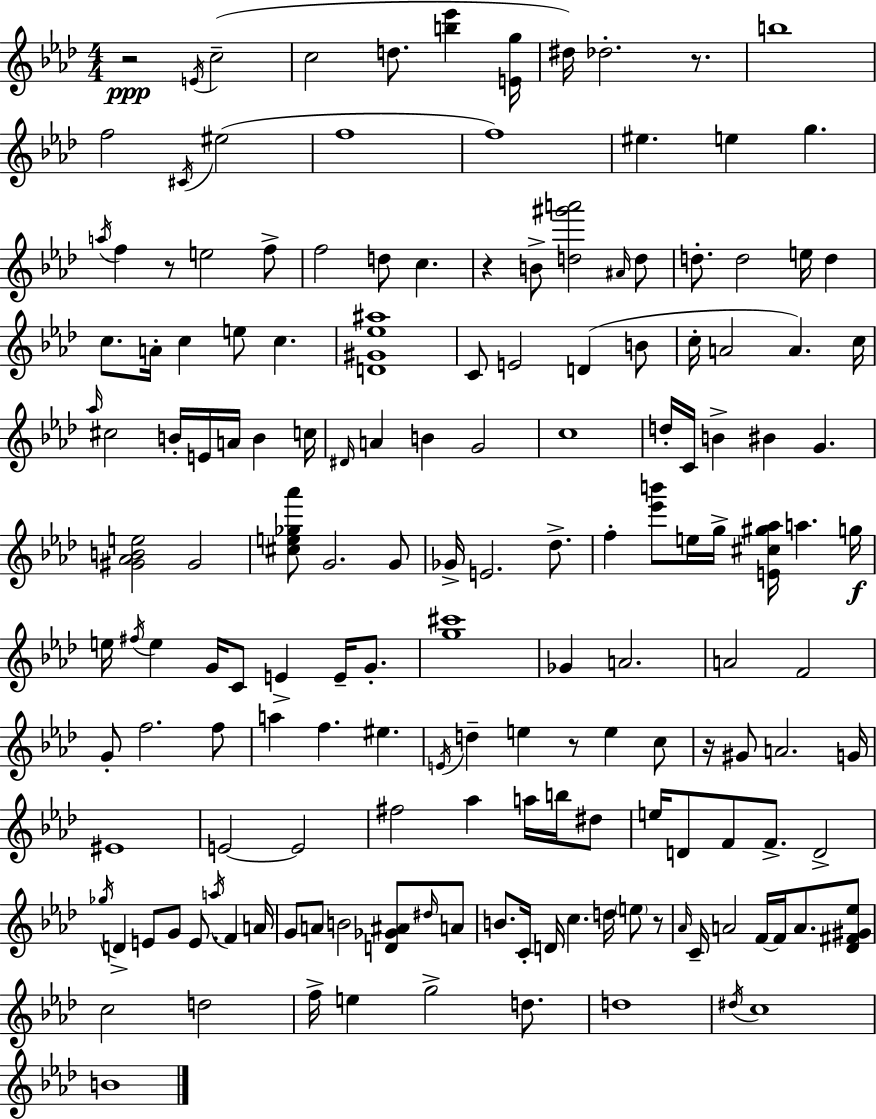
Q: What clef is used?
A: treble